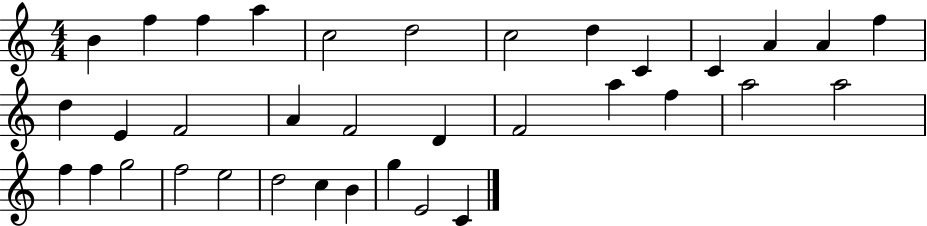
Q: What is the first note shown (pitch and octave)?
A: B4